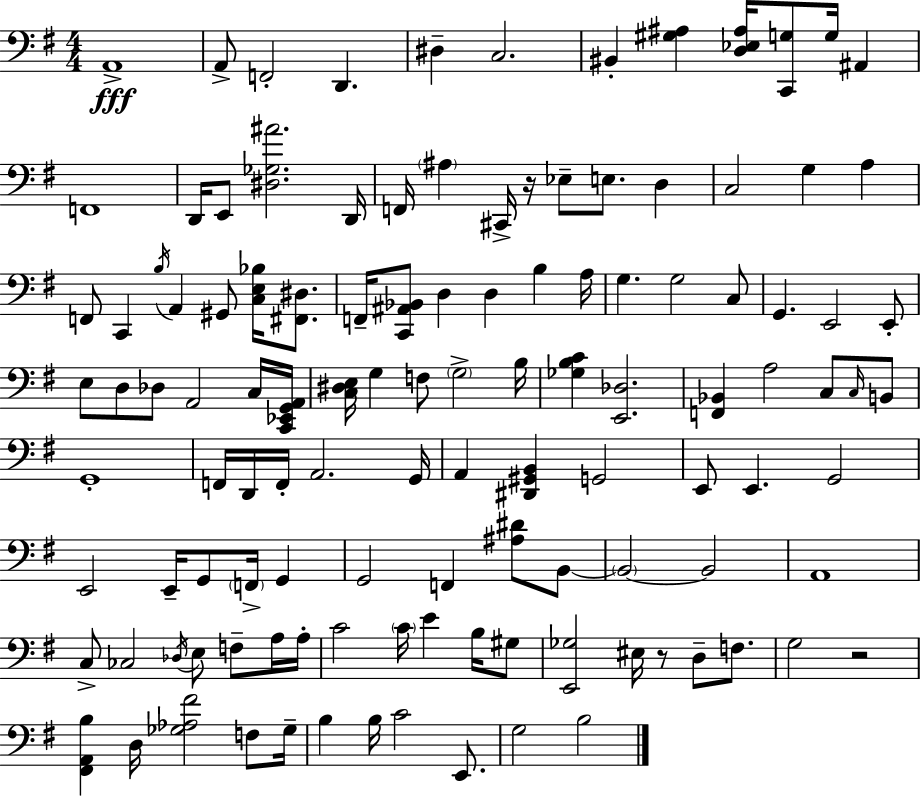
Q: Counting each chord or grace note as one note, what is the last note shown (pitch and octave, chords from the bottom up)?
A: B3